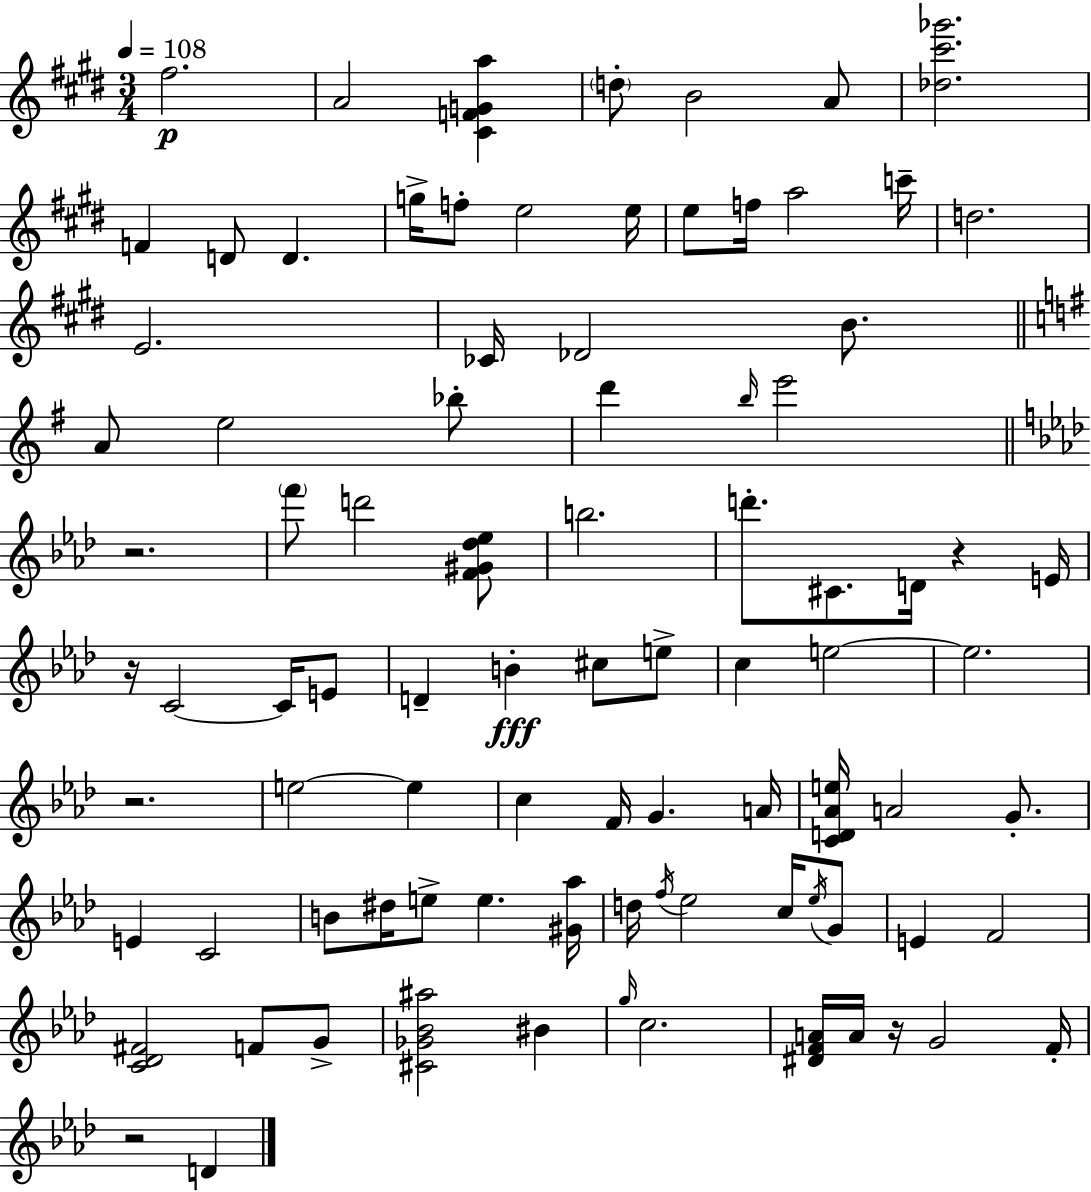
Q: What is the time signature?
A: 3/4